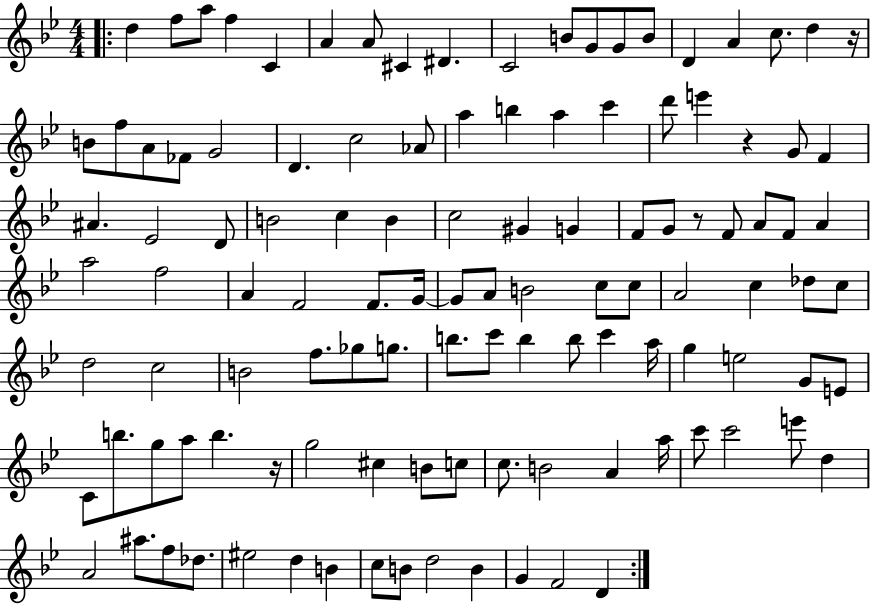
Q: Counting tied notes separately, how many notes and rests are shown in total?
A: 115